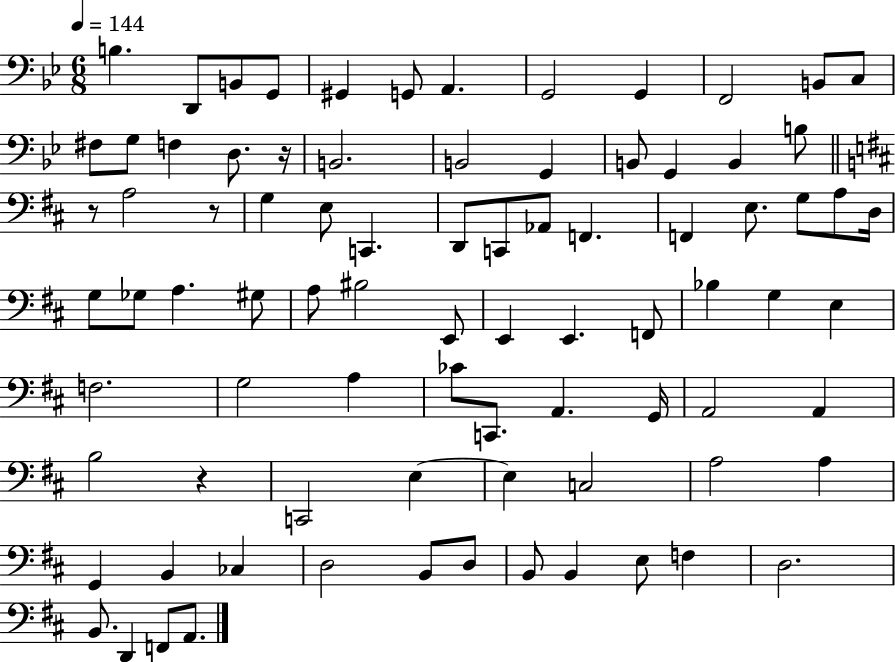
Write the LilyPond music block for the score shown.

{
  \clef bass
  \numericTimeSignature
  \time 6/8
  \key bes \major
  \tempo 4 = 144
  b4. d,8 b,8 g,8 | gis,4 g,8 a,4. | g,2 g,4 | f,2 b,8 c8 | \break fis8 g8 f4 d8. r16 | b,2. | b,2 g,4 | b,8 g,4 b,4 b8 | \break \bar "||" \break \key b \minor r8 a2 r8 | g4 e8 c,4. | d,8 c,8 aes,8 f,4. | f,4 e8. g8 a8 d16 | \break g8 ges8 a4. gis8 | a8 bis2 e,8 | e,4 e,4. f,8 | bes4 g4 e4 | \break f2. | g2 a4 | ces'8 c,8. a,4. g,16 | a,2 a,4 | \break b2 r4 | c,2 e4~ | e4 c2 | a2 a4 | \break g,4 b,4 ces4 | d2 b,8 d8 | b,8 b,4 e8 f4 | d2. | \break b,8. d,4 f,8 a,8. | \bar "|."
}